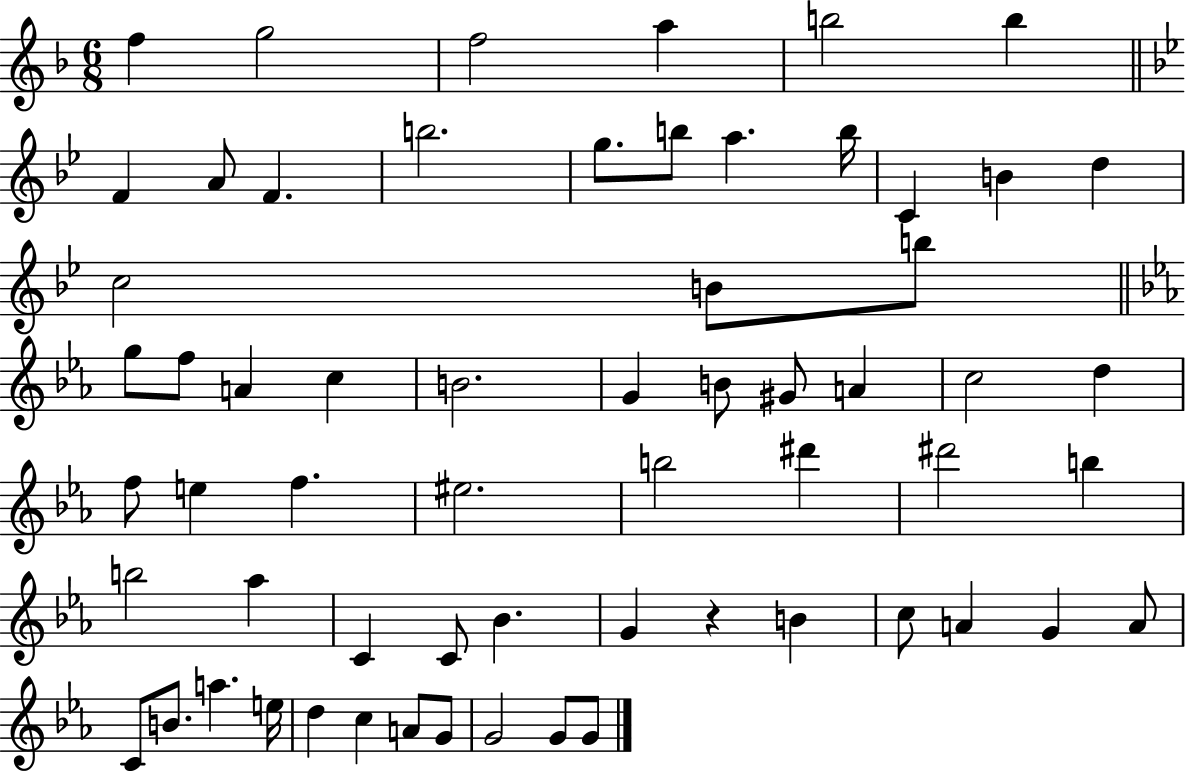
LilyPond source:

{
  \clef treble
  \numericTimeSignature
  \time 6/8
  \key f \major
  f''4 g''2 | f''2 a''4 | b''2 b''4 | \bar "||" \break \key bes \major f'4 a'8 f'4. | b''2. | g''8. b''8 a''4. b''16 | c'4 b'4 d''4 | \break c''2 b'8 b''8 | \bar "||" \break \key c \minor g''8 f''8 a'4 c''4 | b'2. | g'4 b'8 gis'8 a'4 | c''2 d''4 | \break f''8 e''4 f''4. | eis''2. | b''2 dis'''4 | dis'''2 b''4 | \break b''2 aes''4 | c'4 c'8 bes'4. | g'4 r4 b'4 | c''8 a'4 g'4 a'8 | \break c'8 b'8. a''4. e''16 | d''4 c''4 a'8 g'8 | g'2 g'8 g'8 | \bar "|."
}